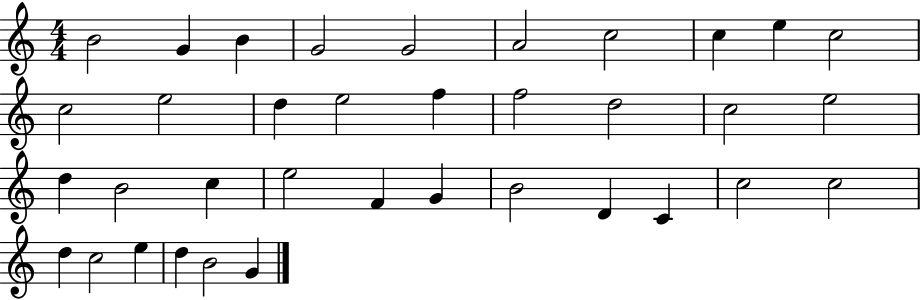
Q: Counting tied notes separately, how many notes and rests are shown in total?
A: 36